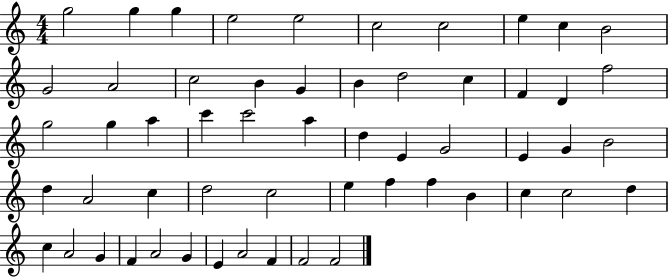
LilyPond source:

{
  \clef treble
  \numericTimeSignature
  \time 4/4
  \key c \major
  g''2 g''4 g''4 | e''2 e''2 | c''2 c''2 | e''4 c''4 b'2 | \break g'2 a'2 | c''2 b'4 g'4 | b'4 d''2 c''4 | f'4 d'4 f''2 | \break g''2 g''4 a''4 | c'''4 c'''2 a''4 | d''4 e'4 g'2 | e'4 g'4 b'2 | \break d''4 a'2 c''4 | d''2 c''2 | e''4 f''4 f''4 b'4 | c''4 c''2 d''4 | \break c''4 a'2 g'4 | f'4 a'2 g'4 | e'4 a'2 f'4 | f'2 f'2 | \break \bar "|."
}